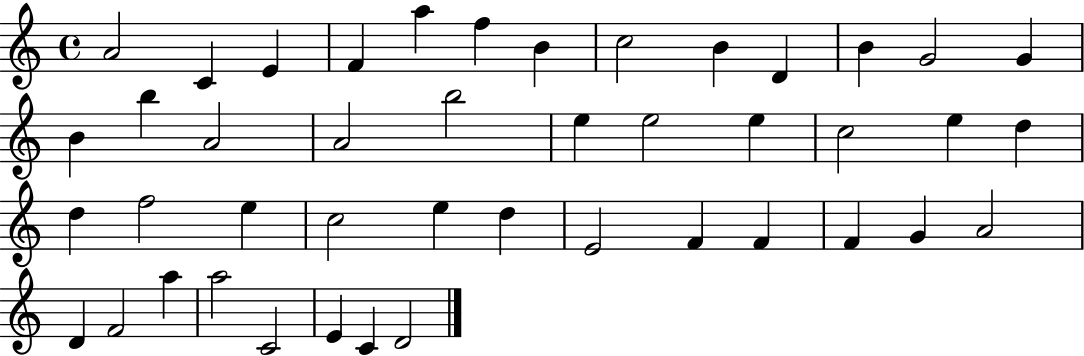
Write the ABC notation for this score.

X:1
T:
M:C
L:1/8
K:C
A4 C2 E2 | F2 a2 f2 B2 | c4 B2 D2 | B2 G4 G2 |
B2 b2 A4 | A4 b4 | e2 e4 e2 | c4 e2 d2 |
d2 f4 e2 | c4 e2 d2 | E4 F2 F2 | F2 G2 A4 |
D2 F4 a2 | a4 C4 | E2 C2 D4 |]